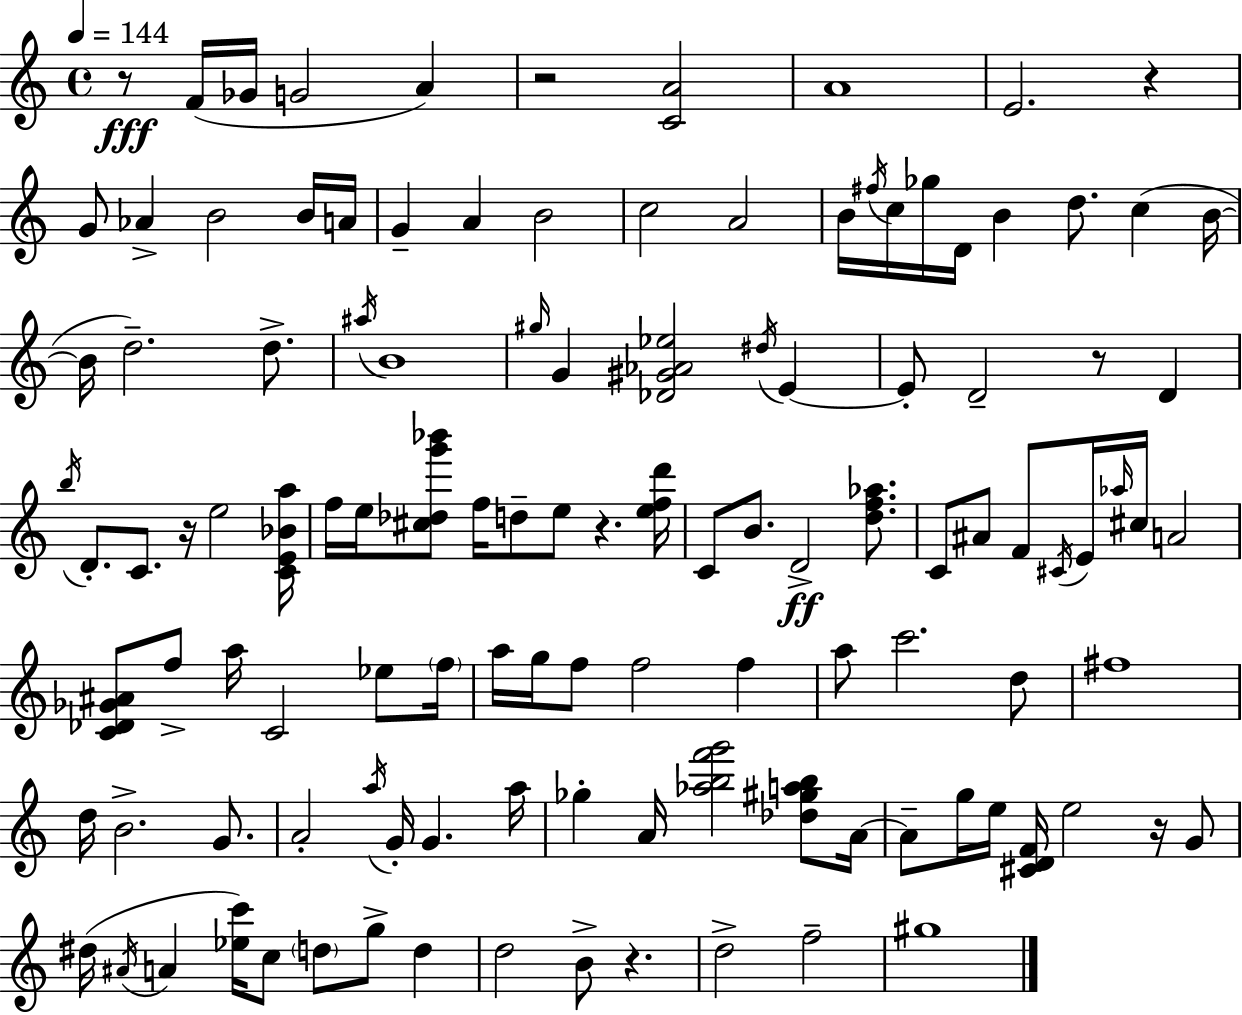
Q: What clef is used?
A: treble